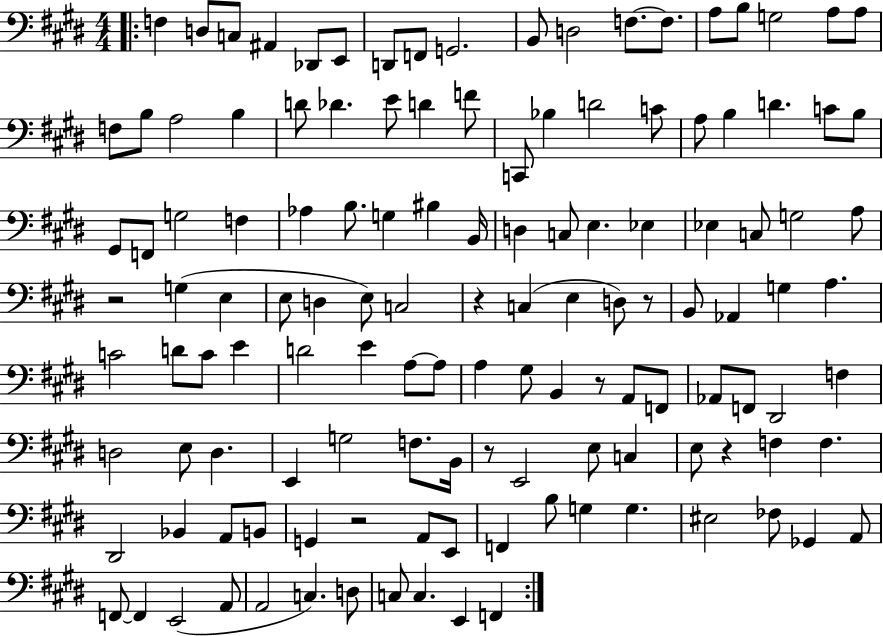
{
  \clef bass
  \numericTimeSignature
  \time 4/4
  \key e \major
  \repeat volta 2 { \bar ".|:" f4 d8 c8 ais,4 des,8 e,8 | d,8 f,8 g,2. | b,8 d2 f8.~ f8. | a8 b8 g2 a8 a8 | \break f8 b8 a2 b4 | d'8 des'4. e'8 d'4 f'8 | c,8 bes4 d'2 c'8 | a8 b4 d'4. c'8 b8 | \break gis,8 f,8 g2 f4 | aes4 b8. g4 bis4 b,16 | d4 c8 e4. ees4 | ees4 c8 g2 a8 | \break r2 g4( e4 | e8 d4 e8) c2 | r4 c4( e4 d8) r8 | b,8 aes,4 g4 a4. | \break c'2 d'8 c'8 e'4 | d'2 e'4 a8~ a8 | a4 gis8 b,4 r8 a,8 f,8 | aes,8 f,8 dis,2 f4 | \break d2 e8 d4. | e,4 g2 f8. b,16 | r8 e,2 e8 c4 | e8 r4 f4 f4. | \break dis,2 bes,4 a,8 b,8 | g,4 r2 a,8 e,8 | f,4 b8 g4 g4. | eis2 fes8 ges,4 a,8 | \break f,8~ f,4 e,2( a,8 | a,2 c4.) d8 | c8 c4. e,4 f,4 | }
}